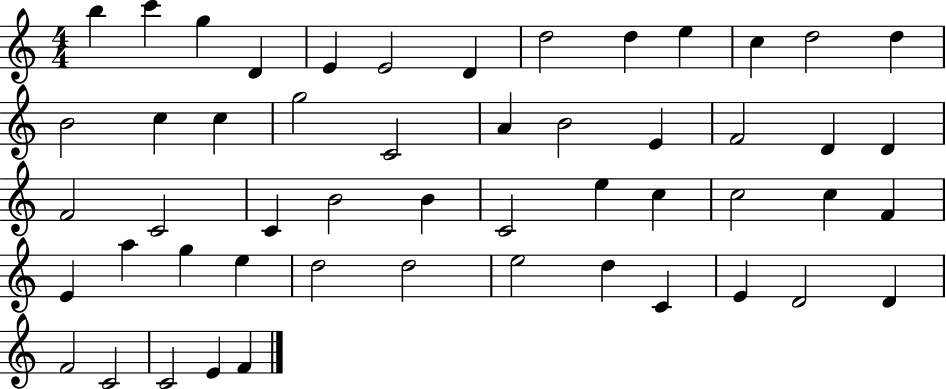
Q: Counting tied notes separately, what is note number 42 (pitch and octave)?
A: E5